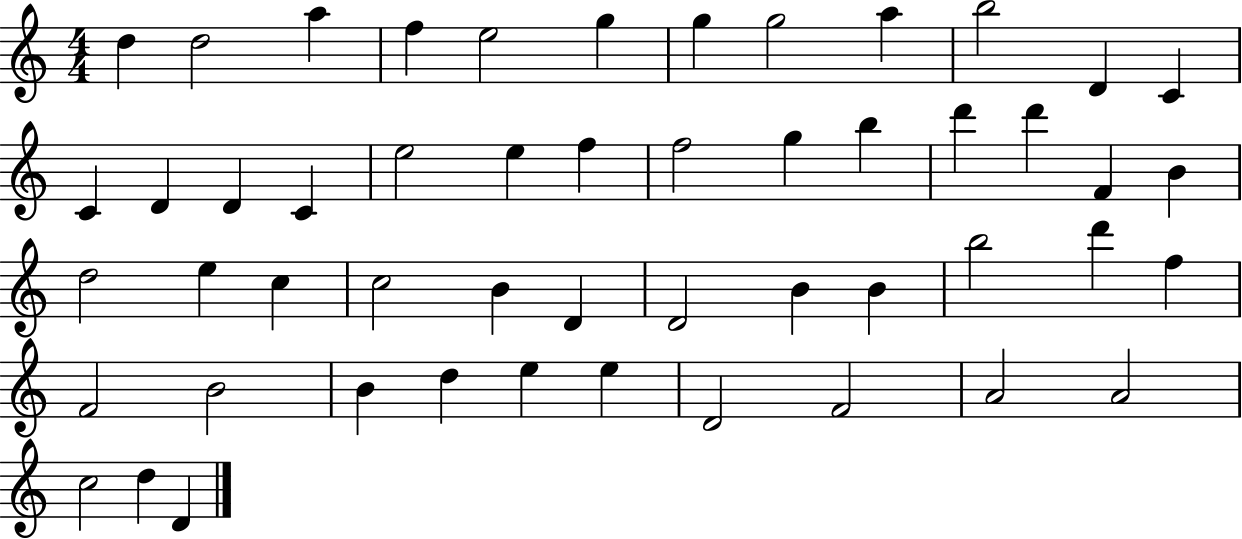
{
  \clef treble
  \numericTimeSignature
  \time 4/4
  \key c \major
  d''4 d''2 a''4 | f''4 e''2 g''4 | g''4 g''2 a''4 | b''2 d'4 c'4 | \break c'4 d'4 d'4 c'4 | e''2 e''4 f''4 | f''2 g''4 b''4 | d'''4 d'''4 f'4 b'4 | \break d''2 e''4 c''4 | c''2 b'4 d'4 | d'2 b'4 b'4 | b''2 d'''4 f''4 | \break f'2 b'2 | b'4 d''4 e''4 e''4 | d'2 f'2 | a'2 a'2 | \break c''2 d''4 d'4 | \bar "|."
}